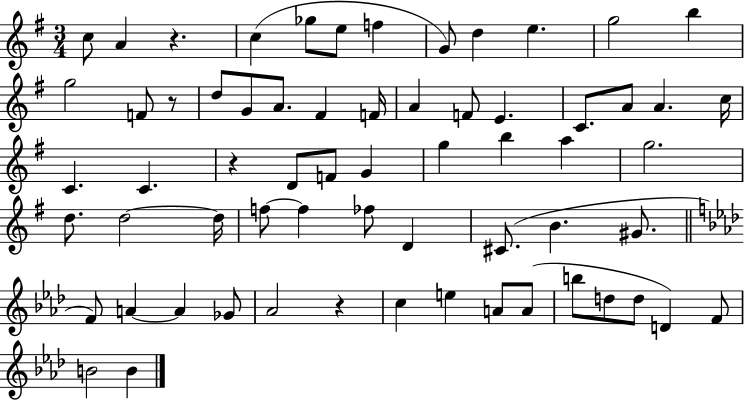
X:1
T:
M:3/4
L:1/8
K:G
c A2 z3 | (c2 _g e =f2 | G) d2 e3 | g4 b2 |
g4 =F z | d G A3/2 F2 =F/2 | A2 =F E3 | C3/2 A A3 c/2 |
C3 C3 | z2 D =F G2 | g2 b2 a2 | g6 |
d3/2 d4- d/2 | =f- =f2 _f D2 | (^C3/2 B3 ^G3/2 ||
K:Ab
F) =A2- =A2 _G | A4 z2 | c2 =e2 =A (=A | =b =d =d =D2) F |
=B4 =B2 |]